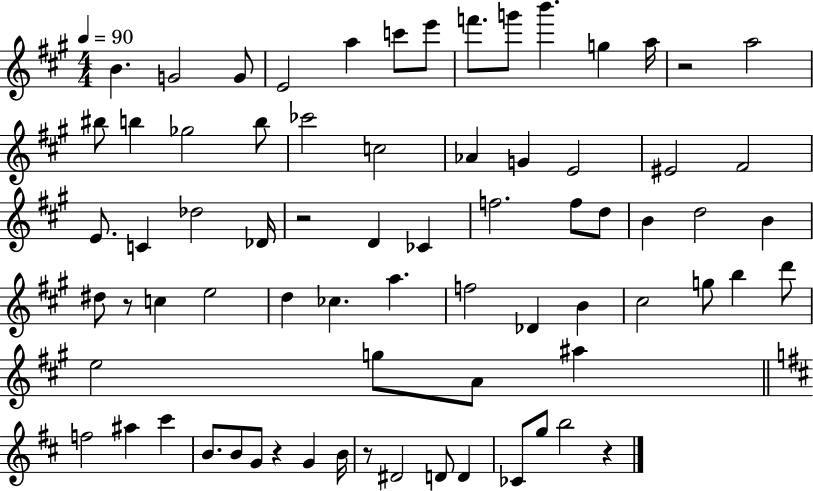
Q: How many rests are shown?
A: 6